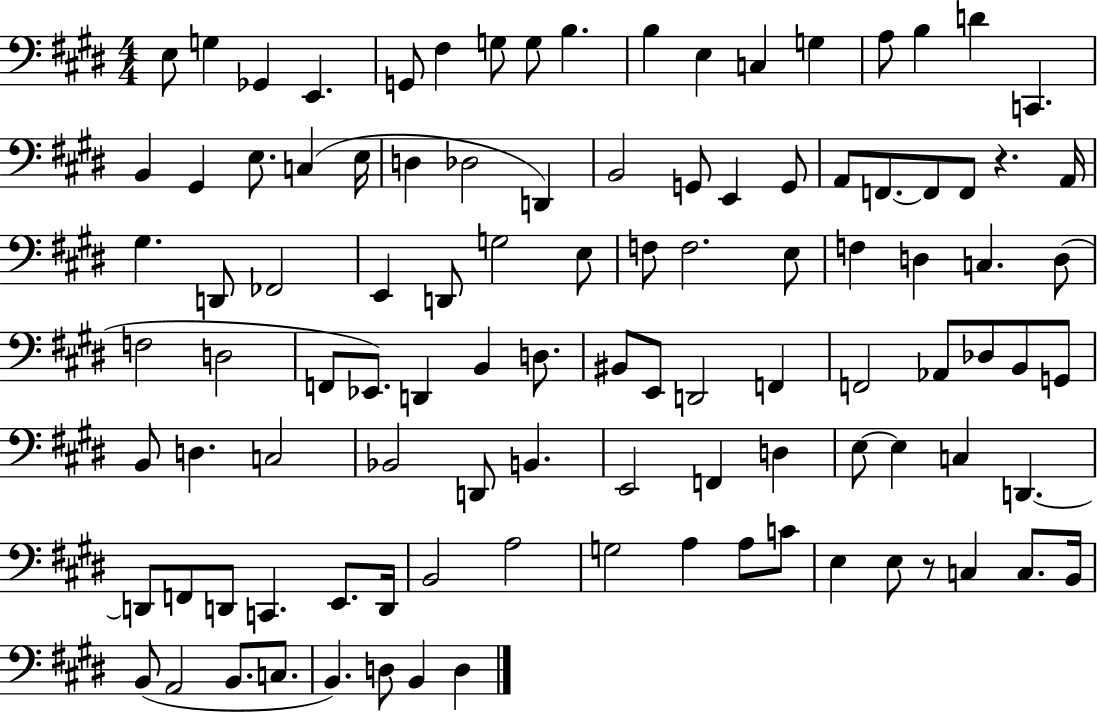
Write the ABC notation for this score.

X:1
T:
M:4/4
L:1/8
K:E clef=bass
E, =G,2 _G,,2 E,,3 | =G,, F,2 =G, =G, B,3 | B,2 E,2 =C,2 =G,2 | A, B,2 =D2 =C,,3 |
B,,2 G,,2 E,3/2 (=C,2 E,/2 | =D,2 _D,4 =D,,2) | B,,4 =G,, E,,2 =G,, | A,, =F,,3/2- =F,, =F,, z3 A,,/2 |
G,3 =D,, _F,,4 | E,,2 =D,, =G,4 E, | =F, =F,6 E, | =F,2 =D,2 =C,3 (=D, |
=F,4 =D,4 | =F,, _E,,3/2) =D,,2 B,,2 =D,3/2 | ^B,, E,, =D,,4 =F,,2 | =F,,4 _A,, _D, B,, =G,, |
B,, =D,3 =C,4 | _B,,4 =D,, =B,,3 | E,,4 =F,,2 =D,2 | E,- E,2 =C,2 =D,,3- |
=D,, =F,, =D,, =C,,3 E,,3/2 =D,,/2 | B,,4 A,4 | =G,4 A,2 A, =C | E,2 E, z =C,2 =C,3/2 B,,/2 |
(B,, A,,4 B,,3/2 =C,3/2 | B,,3) =D, B,,2 =D,2 |]